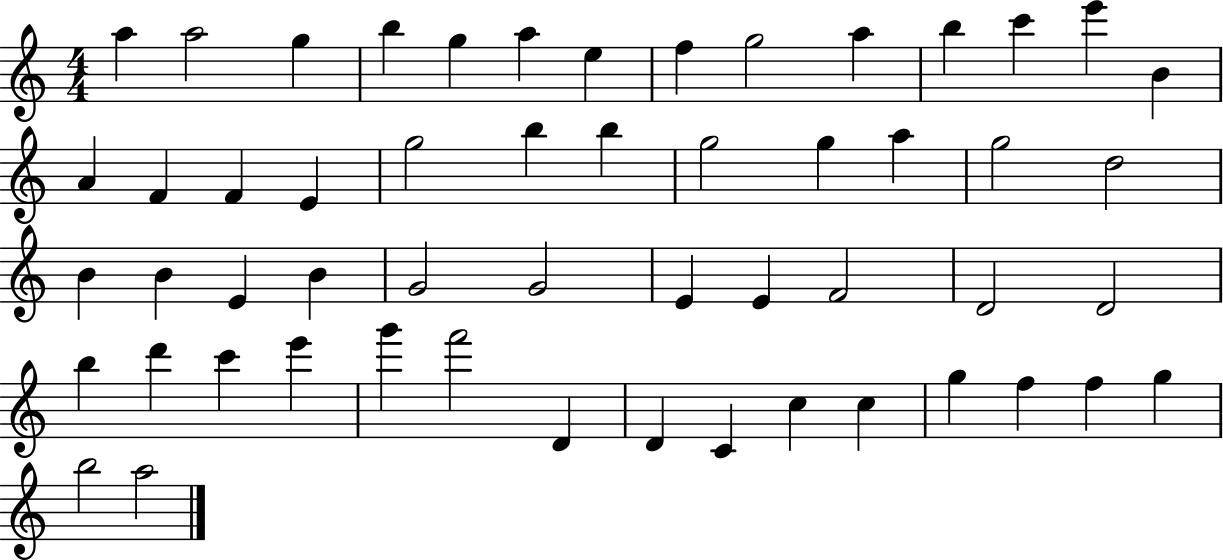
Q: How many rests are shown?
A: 0